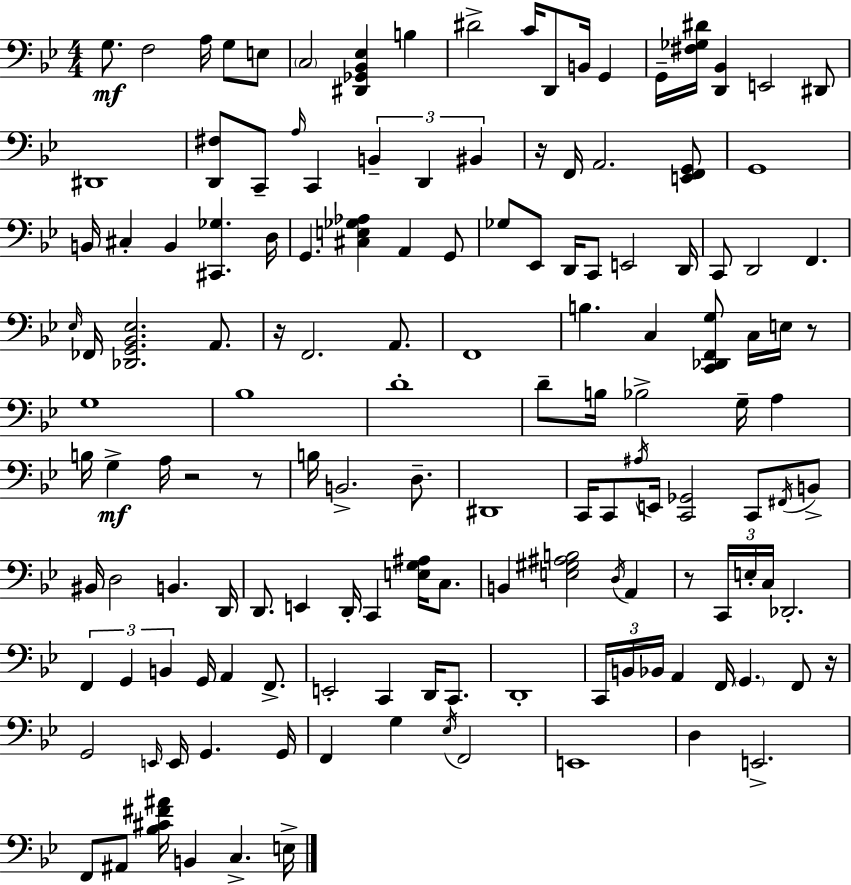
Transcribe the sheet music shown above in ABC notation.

X:1
T:
M:4/4
L:1/8
K:Bb clef=bass
!mf!G,3/2 F,4 A,/2 G, =E, | C,4 [^D,,_G,,B,,E,]2 =B,2 | !accent!^D4 C/2 =D,, =B,,/2 G,,2 | !tenuto!G,,/2 [^F,_G,^D]/2 [=D,,B,,]2 =E,,4 ^D,, |
^D,,8 | [D,,^F,] !tenuto!C,, {A,/2} C,,2 (3!tenuto!=B,,2 D,,2 ^B,,2 | z/2 F,,/2 A,,6 [=E,,F,,G,,] | G,,8 |
=B,,/2 .^C,2 =B,,2 [^C,,_G,]3 D,/2 | G,,3 [^C,=E,_G,_A,]2 =A,,2 =G,, | _G, E,, D,,/2 C,, =E,,4 D,,/2 | C,, D,,4 F,,3 |
{E,/2} _F,,/2 [_D,,G,,B,,E,]6 A,,3/2 | z/2 F,,6 A,,3/2 | F,,8 | =B,3 C,2 [C,,_D,,F,,G,] C,/2 =E,/2 z |
G,8 | B,8 | .D8 | !tenuto!D =B,/2 !accent!_B,4 !tenuto!G,/2 A,2 |
=B,/2 !mf!!accent!G,2 A,/2 z4 z | =B,/2 !accent!=B,,6 !tenuto!D,3/2 | ^D,,8 | C,,/2 C,, {/^A,/2} =E,,/2 [C,,_G,,]4 C,, {/^F,,/2} !accent!=B,, |
^B,,/2 D,4 =B,,3 D,,/2 | D,,3/2 =E,,2 .D,,/2 C,,2 [=E,G,^A,]/2 C,3/2 | =B,,2 [=E,^G,^A,=B,]4 {/D,/2} =A,,2 | z (3C,,/2 .=E,/2 C,/2 ._D,,6 |
(3F,,2 G,,2 =B,,2 G,,/2 A,,2 !accent!F,,3/2 | .=E,,4 C,,2 D,,/2 C,,3/2 | .D,,8 | (3C,,/2 =B,,/2 _B,,/2 A,,2 F,,/2 G,,3 F,, z/2 |
G,,4 {=E,,/2} =E,,/2 G,,3 G,,/2 | F,,2 G,2 {/E,/2} F,,4 | =E,,8 | D,2 !accent!=E,,6 |
F,, ^A,, [B,^C^F^A]/2 =B,,2 !accent!=C,3 !accent!=E,/2 |]